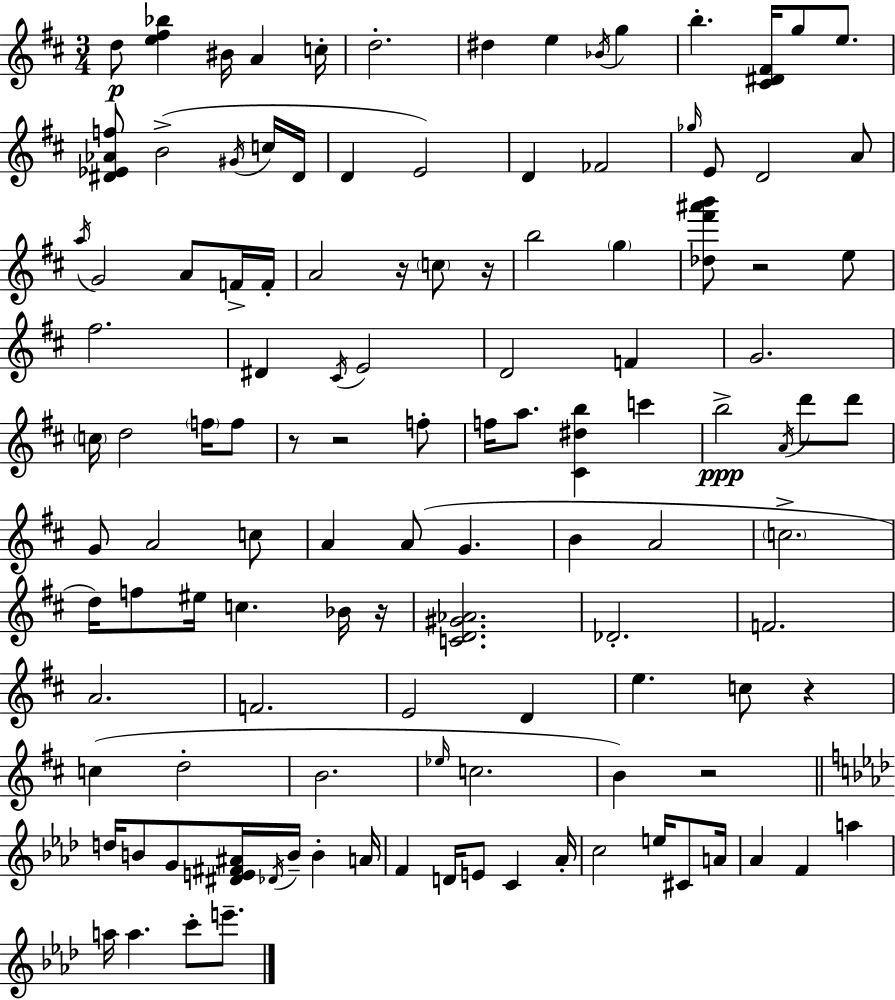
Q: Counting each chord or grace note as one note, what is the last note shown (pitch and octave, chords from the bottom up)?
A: E6